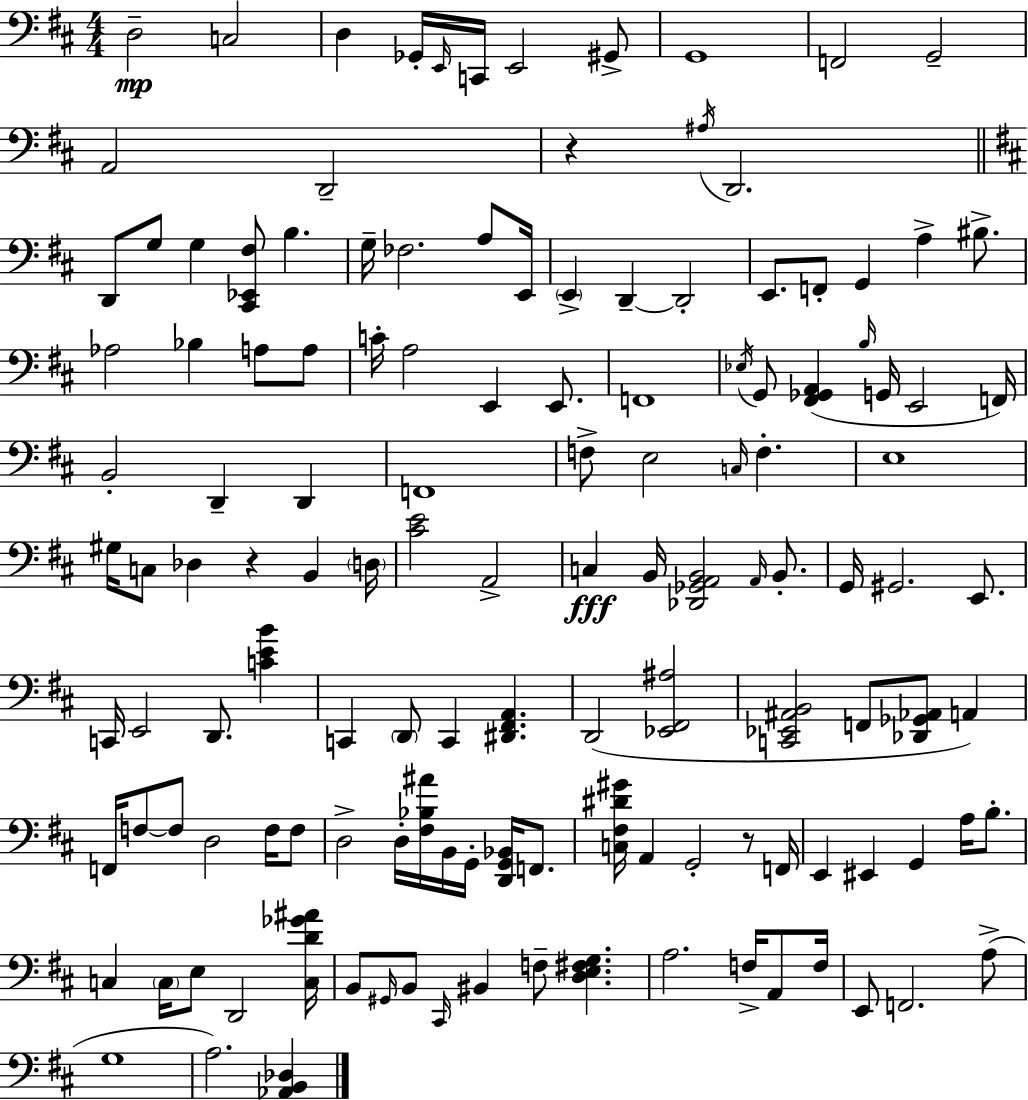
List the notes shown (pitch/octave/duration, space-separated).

D3/h C3/h D3/q Gb2/s {E2/s} C2/s E2/h G#2/e G2/w F2/h G2/h A2/h D2/h R/q {A#3/s} D2/h. D2/e G3/e G3/q [C#2,Eb2,F#3]/e B3/q. G3/s Fb3/h. A3/e E2/s E2/q D2/q D2/h E2/e. F2/e G2/q A3/q B#3/e. Ab3/h Bb3/q A3/e A3/e C4/s A3/h E2/q E2/e. F2/w {Eb3/s} G2/e [F#2,Gb2,A2]/q {B3/s} G2/s E2/h F2/s B2/h D2/q D2/q F2/w F3/e E3/h {C3/s} F3/q. E3/w G#3/s C3/e Db3/q R/q B2/q D3/s [C#4,E4]/h A2/h C3/q B2/s [Db2,Gb2,A2,B2]/h {A2/s} B2/e. G2/s G#2/h. E2/e. C2/s E2/h D2/e. [C4,E4,B4]/q C2/q D2/e C2/q [D#2,F#2,A2]/q. D2/h [Eb2,F#2,A#3]/h [C2,Eb2,A#2,B2]/h F2/e [Db2,Gb2,Ab2]/e A2/q F2/s F3/e F3/e D3/h F3/s F3/e D3/h D3/s [F#3,Bb3,A#4]/s B2/s G2/s [D2,G2,Bb2]/s F2/e. [C3,F#3,D#4,G#4]/s A2/q G2/h R/e F2/s E2/q E#2/q G2/q A3/s B3/e. C3/q C3/s E3/e D2/h [C3,D4,Gb4,A#4]/s B2/e {G#2/s} B2/e {C#2/s} B#2/q F3/e [D3,E3,F#3,G3]/q. A3/h. F3/s A2/e F3/s E2/e F2/h. A3/e G3/w A3/h. [Ab2,B2,Db3]/q